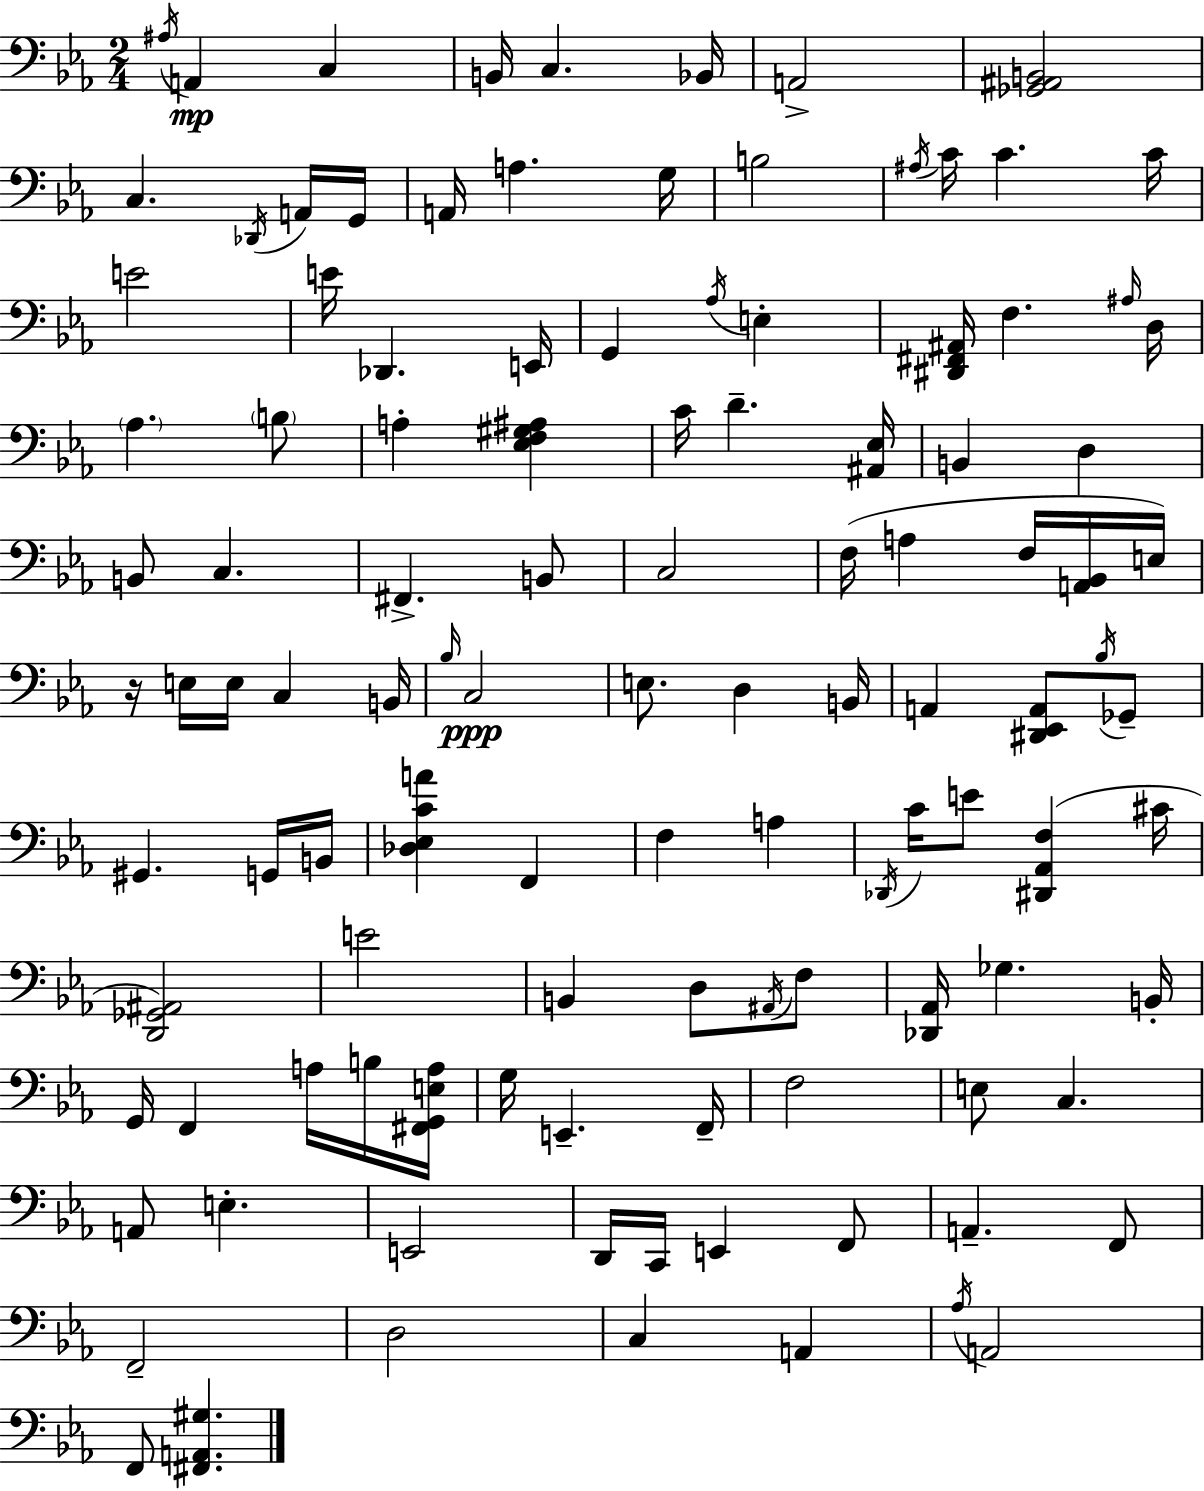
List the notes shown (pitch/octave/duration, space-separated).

{A#3/s} A2/q C3/q B2/s C3/q. Bb2/s A2/h [Gb2,A#2,B2]/h C3/q. {Db2/s} A2/s G2/s A2/s A3/q. G3/s B3/h {A#3/s} C4/s C4/q. C4/s E4/h E4/s Db2/q. E2/s G2/q {Ab3/s} E3/q [D#2,F#2,A#2]/s F3/q. {A#3/s} D3/s Ab3/q. B3/e A3/q [Eb3,F3,G#3,A#3]/q C4/s D4/q. [A#2,Eb3]/s B2/q D3/q B2/e C3/q. F#2/q. B2/e C3/h F3/s A3/q F3/s [A2,Bb2]/s E3/s R/s E3/s E3/s C3/q B2/s {Bb3/s} C3/h E3/e. D3/q B2/s A2/q [D#2,Eb2,A2]/e {Bb3/s} Gb2/e G#2/q. G2/s B2/s [Db3,Eb3,C4,A4]/q F2/q F3/q A3/q {Db2/s} C4/s E4/e [D#2,Ab2,F3]/q C#4/s [D2,Gb2,A#2]/h E4/h B2/q D3/e {A#2/s} F3/e [Db2,Ab2]/s Gb3/q. B2/s G2/s F2/q A3/s B3/s [F#2,G2,E3,A3]/s G3/s E2/q. F2/s F3/h E3/e C3/q. A2/e E3/q. E2/h D2/s C2/s E2/q F2/e A2/q. F2/e F2/h D3/h C3/q A2/q {Ab3/s} A2/h F2/e [F#2,A2,G#3]/q.